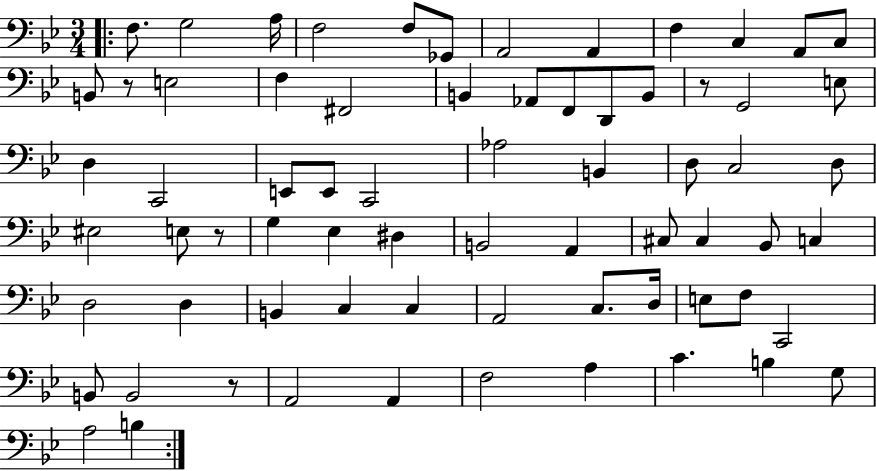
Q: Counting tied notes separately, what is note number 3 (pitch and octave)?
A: A3